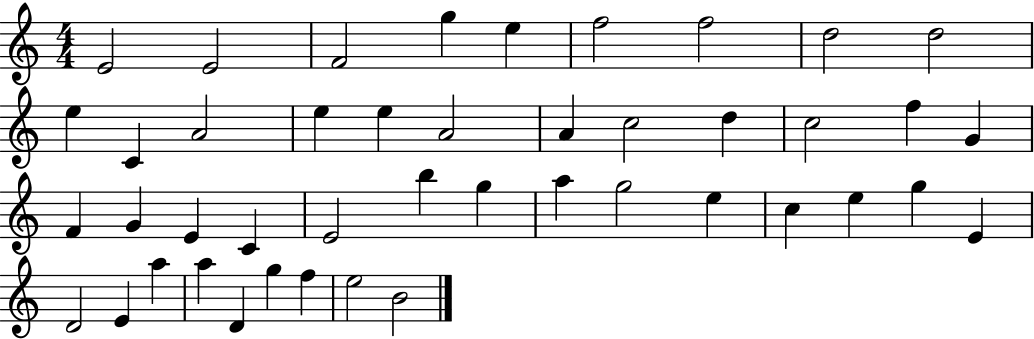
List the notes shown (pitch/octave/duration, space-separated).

E4/h E4/h F4/h G5/q E5/q F5/h F5/h D5/h D5/h E5/q C4/q A4/h E5/q E5/q A4/h A4/q C5/h D5/q C5/h F5/q G4/q F4/q G4/q E4/q C4/q E4/h B5/q G5/q A5/q G5/h E5/q C5/q E5/q G5/q E4/q D4/h E4/q A5/q A5/q D4/q G5/q F5/q E5/h B4/h